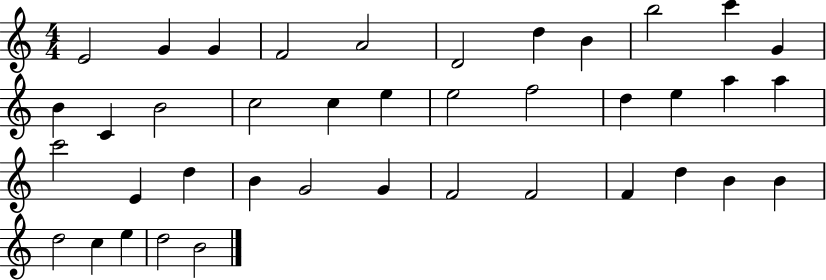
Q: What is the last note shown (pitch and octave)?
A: B4